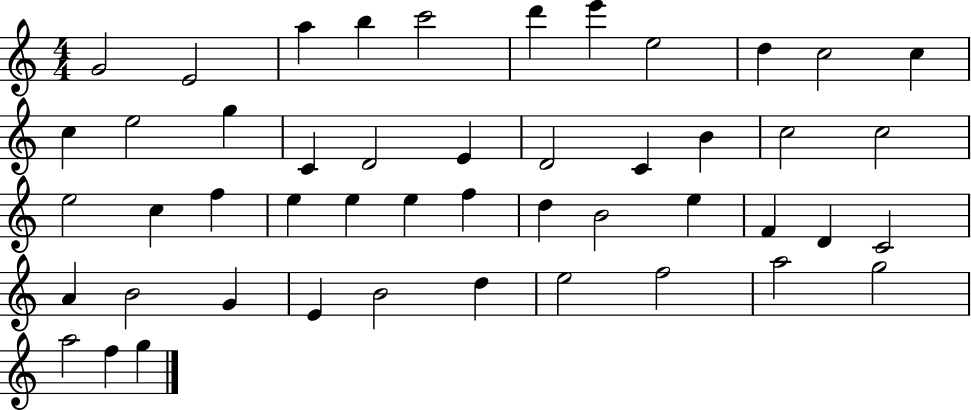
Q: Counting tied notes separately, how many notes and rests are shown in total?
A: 48